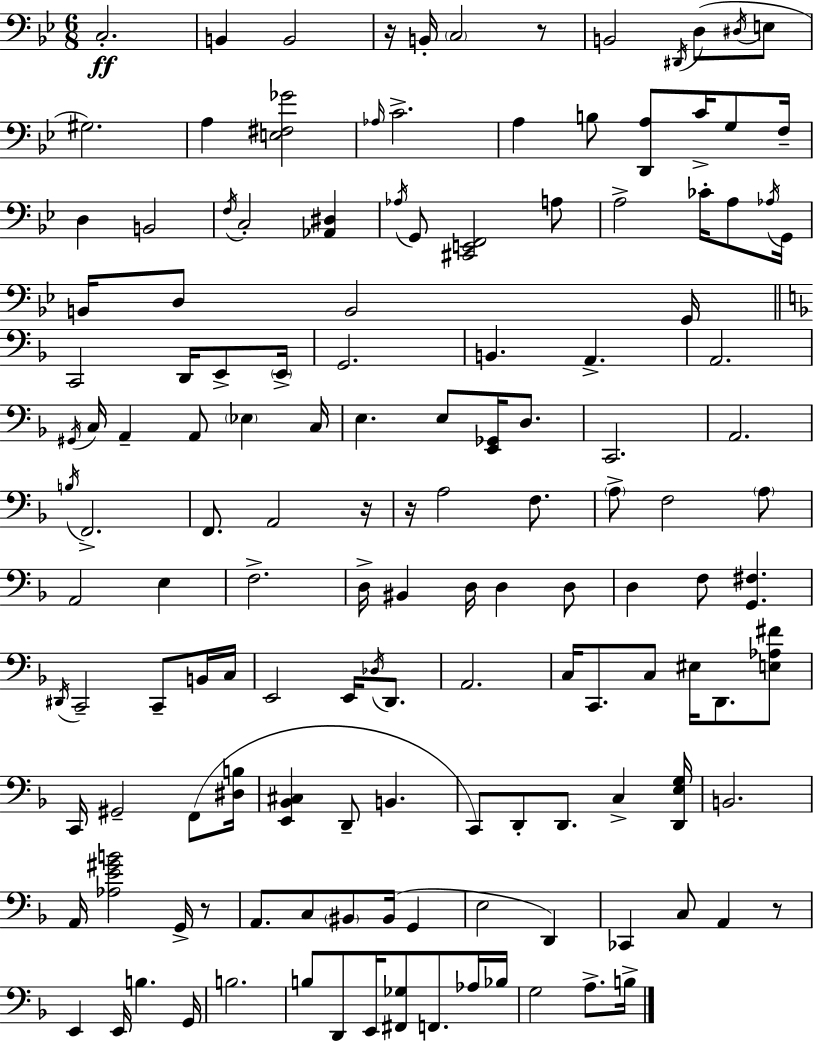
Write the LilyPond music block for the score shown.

{
  \clef bass
  \numericTimeSignature
  \time 6/8
  \key bes \major
  c2.-.\ff | b,4 b,2 | r16 b,16-. \parenthesize c2 r8 | b,2 \acciaccatura { dis,16 }( d8 \acciaccatura { dis16 } e8 | \break gis2.) | a4 <e fis ges'>2 | \grace { aes16 } c'2.-> | a4 b8 <d, a>8 c'16-> g8 f16-- | \break d4 b,2 | \acciaccatura { f16 } c2-. <aes, dis>4 | \acciaccatura { aes16 } g,8 <cis, e, f,>2 a8 | a2-> ces'16-. a8 \acciaccatura { aes16 } g,16 | \break b,16 d8 b,2 g,16 | \bar "||" \break \key f \major c,2 d,16 e,8-> \parenthesize e,16-> | g,2. | b,4. a,4.-> | a,2. | \break \acciaccatura { gis,16 } c16 a,4-- a,8 \parenthesize ees4 c16 | e4. e8 <e, ges,>16 d8. | c,2. | a,2. | \break \acciaccatura { b16 } f,2.-> | f,8. a,2 r16 | r16 a2 f8. | \parenthesize a8-> f2 \parenthesize a8 | \break a,2 e4 | f2.-> | d16-> bis,4 d16 d4 d8 | d4 f8 <g, fis>4. | \break \acciaccatura { dis,16 } c,2-- c,8-- b,16 c16 | e,2 e,16 \acciaccatura { des16 } d,8. | a,2. | c16 c,8. c8 eis16 d,8. <e aes fis'>8 | \break c,16 gis,2-- f,8( <dis b>16 | <e, bes, cis>4 d,8-- b,4. | c,8) d,8-. d,8. c4-> <d, e g>16 | b,2. | \break a,16 <aes e' gis' b'>2 g,16-> r8 | a,8. c8 \parenthesize bis,8 bis,16( g,4 | e2 d,4) | ces,4 c8 a,4 r8 | \break e,4 e,16 b4. g,16 | b2. | b8 d,8 e,16 <fis, ges>8 f,8. aes16 bes16 | g2 a8.-> b16-> | \break \bar "|."
}